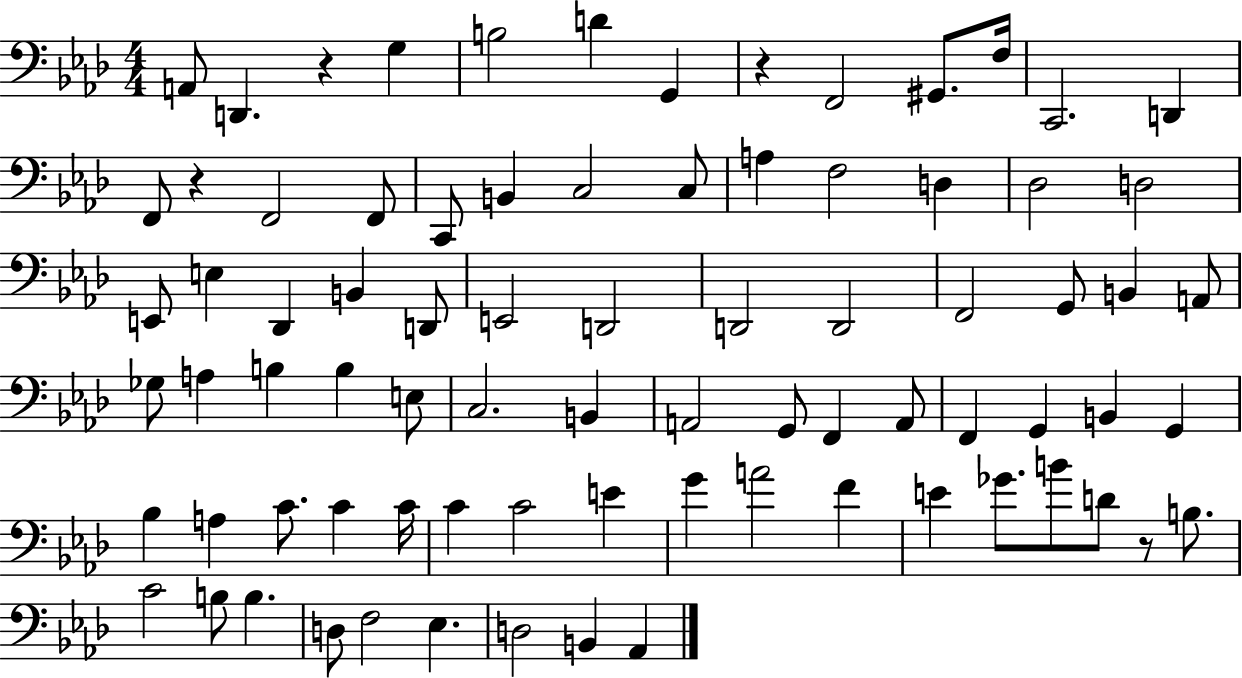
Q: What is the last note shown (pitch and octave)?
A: Ab2